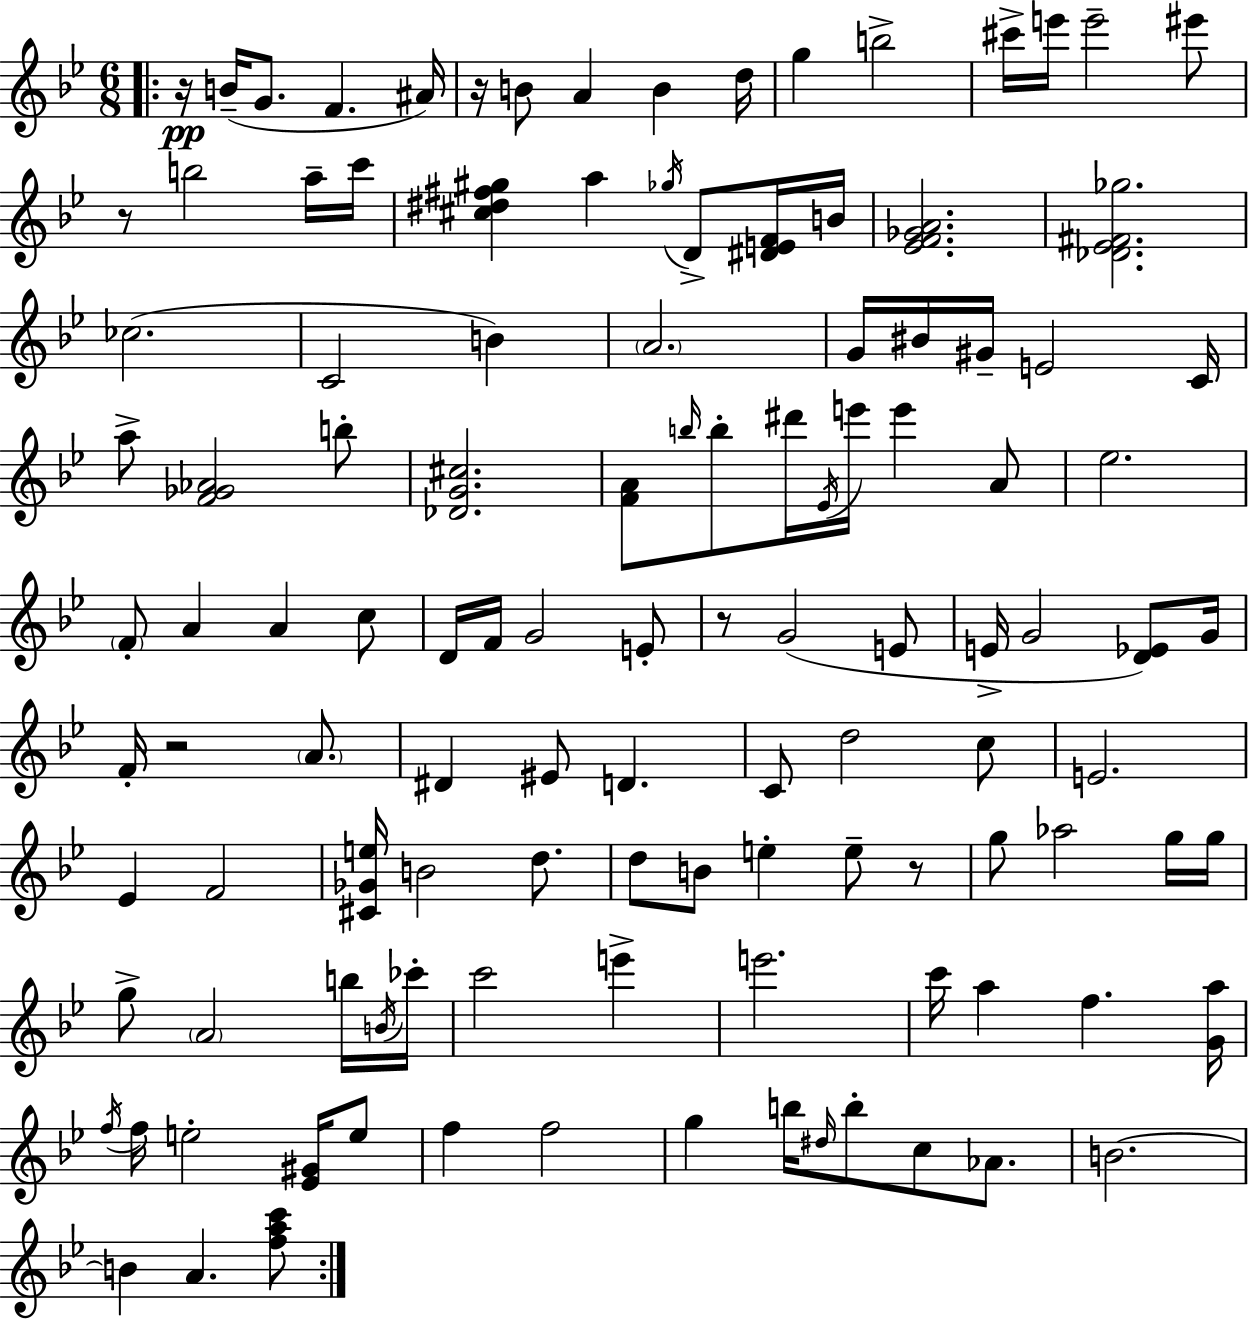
{
  \clef treble
  \numericTimeSignature
  \time 6/8
  \key bes \major
  \repeat volta 2 { \bar ".|:" r16\pp b'16--( g'8. f'4. ais'16) | r16 b'8 a'4 b'4 d''16 | g''4 b''2-> | cis'''16-> e'''16 e'''2-- eis'''8 | \break r8 b''2 a''16-- c'''16 | <cis'' dis'' fis'' gis''>4 a''4 \acciaccatura { ges''16 } d'8-> <dis' e' f'>16 b'16 | <ees' f' ges' a'>2. | <des' ees' fis' ges''>2. | \break ces''2.( | c'2 b'4) | \parenthesize a'2. | g'16 bis'16 gis'16-- e'2 c'16 | \break a''8-> <f' ges' aes'>2 b''8-. | <des' g' cis''>2. | <f' a'>8 \grace { b''16 } b''8-. dis'''16 \acciaccatura { ees'16 } e'''16 e'''4 a'8 | ees''2. | \break \parenthesize f'8-. a'4 a'4 c''8 | d'16 f'16 g'2 e'8-. | r8 g'2( e'8 | e'16-> g'2 <d' ees'>8) g'16 | \break f'16-. r2 \parenthesize a'8. | dis'4 eis'8 d'4. | c'8 d''2 c''8 | e'2. | \break ees'4 f'2 | <cis' ges' e''>16 b'2 d''8. | d''8 b'8 e''4-. e''8-- r8 | g''8 aes''2 g''16 g''16 | \break g''8-> \parenthesize a'2 b''16 \acciaccatura { b'16 } ces'''16-. | c'''2 e'''4-> | e'''2. | c'''16 a''4 f''4. <g' a''>16 | \break \acciaccatura { f''16 } f''16 e''2-. <ees' gis'>16 e''8 | f''4 f''2 | g''4 b''16 \grace { dis''16 } b''8-. c''8 aes'8. | b'2.~ | \break b'4 a'4. <f'' a'' c'''>8 | }
}